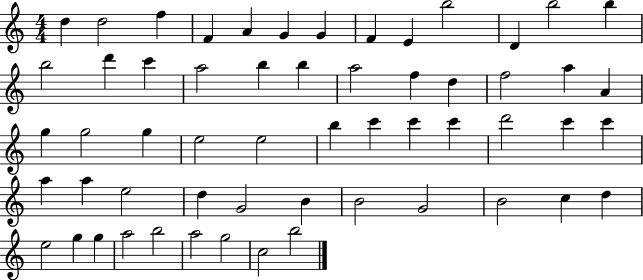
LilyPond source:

{
  \clef treble
  \numericTimeSignature
  \time 4/4
  \key c \major
  d''4 d''2 f''4 | f'4 a'4 g'4 g'4 | f'4 e'4 b''2 | d'4 b''2 b''4 | \break b''2 d'''4 c'''4 | a''2 b''4 b''4 | a''2 f''4 d''4 | f''2 a''4 a'4 | \break g''4 g''2 g''4 | e''2 e''2 | b''4 c'''4 c'''4 c'''4 | d'''2 c'''4 c'''4 | \break a''4 a''4 e''2 | d''4 g'2 b'4 | b'2 g'2 | b'2 c''4 d''4 | \break e''2 g''4 g''4 | a''2 b''2 | a''2 g''2 | c''2 b''2 | \break \bar "|."
}